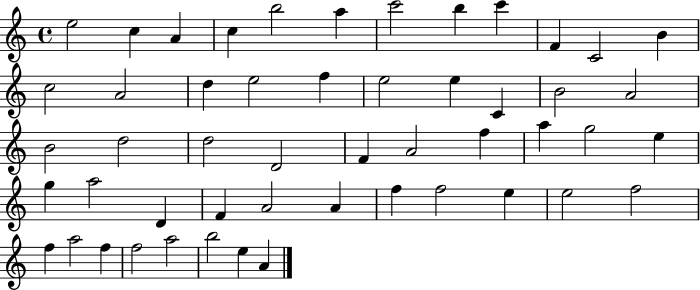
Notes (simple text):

E5/h C5/q A4/q C5/q B5/h A5/q C6/h B5/q C6/q F4/q C4/h B4/q C5/h A4/h D5/q E5/h F5/q E5/h E5/q C4/q B4/h A4/h B4/h D5/h D5/h D4/h F4/q A4/h F5/q A5/q G5/h E5/q G5/q A5/h D4/q F4/q A4/h A4/q F5/q F5/h E5/q E5/h F5/h F5/q A5/h F5/q F5/h A5/h B5/h E5/q A4/q